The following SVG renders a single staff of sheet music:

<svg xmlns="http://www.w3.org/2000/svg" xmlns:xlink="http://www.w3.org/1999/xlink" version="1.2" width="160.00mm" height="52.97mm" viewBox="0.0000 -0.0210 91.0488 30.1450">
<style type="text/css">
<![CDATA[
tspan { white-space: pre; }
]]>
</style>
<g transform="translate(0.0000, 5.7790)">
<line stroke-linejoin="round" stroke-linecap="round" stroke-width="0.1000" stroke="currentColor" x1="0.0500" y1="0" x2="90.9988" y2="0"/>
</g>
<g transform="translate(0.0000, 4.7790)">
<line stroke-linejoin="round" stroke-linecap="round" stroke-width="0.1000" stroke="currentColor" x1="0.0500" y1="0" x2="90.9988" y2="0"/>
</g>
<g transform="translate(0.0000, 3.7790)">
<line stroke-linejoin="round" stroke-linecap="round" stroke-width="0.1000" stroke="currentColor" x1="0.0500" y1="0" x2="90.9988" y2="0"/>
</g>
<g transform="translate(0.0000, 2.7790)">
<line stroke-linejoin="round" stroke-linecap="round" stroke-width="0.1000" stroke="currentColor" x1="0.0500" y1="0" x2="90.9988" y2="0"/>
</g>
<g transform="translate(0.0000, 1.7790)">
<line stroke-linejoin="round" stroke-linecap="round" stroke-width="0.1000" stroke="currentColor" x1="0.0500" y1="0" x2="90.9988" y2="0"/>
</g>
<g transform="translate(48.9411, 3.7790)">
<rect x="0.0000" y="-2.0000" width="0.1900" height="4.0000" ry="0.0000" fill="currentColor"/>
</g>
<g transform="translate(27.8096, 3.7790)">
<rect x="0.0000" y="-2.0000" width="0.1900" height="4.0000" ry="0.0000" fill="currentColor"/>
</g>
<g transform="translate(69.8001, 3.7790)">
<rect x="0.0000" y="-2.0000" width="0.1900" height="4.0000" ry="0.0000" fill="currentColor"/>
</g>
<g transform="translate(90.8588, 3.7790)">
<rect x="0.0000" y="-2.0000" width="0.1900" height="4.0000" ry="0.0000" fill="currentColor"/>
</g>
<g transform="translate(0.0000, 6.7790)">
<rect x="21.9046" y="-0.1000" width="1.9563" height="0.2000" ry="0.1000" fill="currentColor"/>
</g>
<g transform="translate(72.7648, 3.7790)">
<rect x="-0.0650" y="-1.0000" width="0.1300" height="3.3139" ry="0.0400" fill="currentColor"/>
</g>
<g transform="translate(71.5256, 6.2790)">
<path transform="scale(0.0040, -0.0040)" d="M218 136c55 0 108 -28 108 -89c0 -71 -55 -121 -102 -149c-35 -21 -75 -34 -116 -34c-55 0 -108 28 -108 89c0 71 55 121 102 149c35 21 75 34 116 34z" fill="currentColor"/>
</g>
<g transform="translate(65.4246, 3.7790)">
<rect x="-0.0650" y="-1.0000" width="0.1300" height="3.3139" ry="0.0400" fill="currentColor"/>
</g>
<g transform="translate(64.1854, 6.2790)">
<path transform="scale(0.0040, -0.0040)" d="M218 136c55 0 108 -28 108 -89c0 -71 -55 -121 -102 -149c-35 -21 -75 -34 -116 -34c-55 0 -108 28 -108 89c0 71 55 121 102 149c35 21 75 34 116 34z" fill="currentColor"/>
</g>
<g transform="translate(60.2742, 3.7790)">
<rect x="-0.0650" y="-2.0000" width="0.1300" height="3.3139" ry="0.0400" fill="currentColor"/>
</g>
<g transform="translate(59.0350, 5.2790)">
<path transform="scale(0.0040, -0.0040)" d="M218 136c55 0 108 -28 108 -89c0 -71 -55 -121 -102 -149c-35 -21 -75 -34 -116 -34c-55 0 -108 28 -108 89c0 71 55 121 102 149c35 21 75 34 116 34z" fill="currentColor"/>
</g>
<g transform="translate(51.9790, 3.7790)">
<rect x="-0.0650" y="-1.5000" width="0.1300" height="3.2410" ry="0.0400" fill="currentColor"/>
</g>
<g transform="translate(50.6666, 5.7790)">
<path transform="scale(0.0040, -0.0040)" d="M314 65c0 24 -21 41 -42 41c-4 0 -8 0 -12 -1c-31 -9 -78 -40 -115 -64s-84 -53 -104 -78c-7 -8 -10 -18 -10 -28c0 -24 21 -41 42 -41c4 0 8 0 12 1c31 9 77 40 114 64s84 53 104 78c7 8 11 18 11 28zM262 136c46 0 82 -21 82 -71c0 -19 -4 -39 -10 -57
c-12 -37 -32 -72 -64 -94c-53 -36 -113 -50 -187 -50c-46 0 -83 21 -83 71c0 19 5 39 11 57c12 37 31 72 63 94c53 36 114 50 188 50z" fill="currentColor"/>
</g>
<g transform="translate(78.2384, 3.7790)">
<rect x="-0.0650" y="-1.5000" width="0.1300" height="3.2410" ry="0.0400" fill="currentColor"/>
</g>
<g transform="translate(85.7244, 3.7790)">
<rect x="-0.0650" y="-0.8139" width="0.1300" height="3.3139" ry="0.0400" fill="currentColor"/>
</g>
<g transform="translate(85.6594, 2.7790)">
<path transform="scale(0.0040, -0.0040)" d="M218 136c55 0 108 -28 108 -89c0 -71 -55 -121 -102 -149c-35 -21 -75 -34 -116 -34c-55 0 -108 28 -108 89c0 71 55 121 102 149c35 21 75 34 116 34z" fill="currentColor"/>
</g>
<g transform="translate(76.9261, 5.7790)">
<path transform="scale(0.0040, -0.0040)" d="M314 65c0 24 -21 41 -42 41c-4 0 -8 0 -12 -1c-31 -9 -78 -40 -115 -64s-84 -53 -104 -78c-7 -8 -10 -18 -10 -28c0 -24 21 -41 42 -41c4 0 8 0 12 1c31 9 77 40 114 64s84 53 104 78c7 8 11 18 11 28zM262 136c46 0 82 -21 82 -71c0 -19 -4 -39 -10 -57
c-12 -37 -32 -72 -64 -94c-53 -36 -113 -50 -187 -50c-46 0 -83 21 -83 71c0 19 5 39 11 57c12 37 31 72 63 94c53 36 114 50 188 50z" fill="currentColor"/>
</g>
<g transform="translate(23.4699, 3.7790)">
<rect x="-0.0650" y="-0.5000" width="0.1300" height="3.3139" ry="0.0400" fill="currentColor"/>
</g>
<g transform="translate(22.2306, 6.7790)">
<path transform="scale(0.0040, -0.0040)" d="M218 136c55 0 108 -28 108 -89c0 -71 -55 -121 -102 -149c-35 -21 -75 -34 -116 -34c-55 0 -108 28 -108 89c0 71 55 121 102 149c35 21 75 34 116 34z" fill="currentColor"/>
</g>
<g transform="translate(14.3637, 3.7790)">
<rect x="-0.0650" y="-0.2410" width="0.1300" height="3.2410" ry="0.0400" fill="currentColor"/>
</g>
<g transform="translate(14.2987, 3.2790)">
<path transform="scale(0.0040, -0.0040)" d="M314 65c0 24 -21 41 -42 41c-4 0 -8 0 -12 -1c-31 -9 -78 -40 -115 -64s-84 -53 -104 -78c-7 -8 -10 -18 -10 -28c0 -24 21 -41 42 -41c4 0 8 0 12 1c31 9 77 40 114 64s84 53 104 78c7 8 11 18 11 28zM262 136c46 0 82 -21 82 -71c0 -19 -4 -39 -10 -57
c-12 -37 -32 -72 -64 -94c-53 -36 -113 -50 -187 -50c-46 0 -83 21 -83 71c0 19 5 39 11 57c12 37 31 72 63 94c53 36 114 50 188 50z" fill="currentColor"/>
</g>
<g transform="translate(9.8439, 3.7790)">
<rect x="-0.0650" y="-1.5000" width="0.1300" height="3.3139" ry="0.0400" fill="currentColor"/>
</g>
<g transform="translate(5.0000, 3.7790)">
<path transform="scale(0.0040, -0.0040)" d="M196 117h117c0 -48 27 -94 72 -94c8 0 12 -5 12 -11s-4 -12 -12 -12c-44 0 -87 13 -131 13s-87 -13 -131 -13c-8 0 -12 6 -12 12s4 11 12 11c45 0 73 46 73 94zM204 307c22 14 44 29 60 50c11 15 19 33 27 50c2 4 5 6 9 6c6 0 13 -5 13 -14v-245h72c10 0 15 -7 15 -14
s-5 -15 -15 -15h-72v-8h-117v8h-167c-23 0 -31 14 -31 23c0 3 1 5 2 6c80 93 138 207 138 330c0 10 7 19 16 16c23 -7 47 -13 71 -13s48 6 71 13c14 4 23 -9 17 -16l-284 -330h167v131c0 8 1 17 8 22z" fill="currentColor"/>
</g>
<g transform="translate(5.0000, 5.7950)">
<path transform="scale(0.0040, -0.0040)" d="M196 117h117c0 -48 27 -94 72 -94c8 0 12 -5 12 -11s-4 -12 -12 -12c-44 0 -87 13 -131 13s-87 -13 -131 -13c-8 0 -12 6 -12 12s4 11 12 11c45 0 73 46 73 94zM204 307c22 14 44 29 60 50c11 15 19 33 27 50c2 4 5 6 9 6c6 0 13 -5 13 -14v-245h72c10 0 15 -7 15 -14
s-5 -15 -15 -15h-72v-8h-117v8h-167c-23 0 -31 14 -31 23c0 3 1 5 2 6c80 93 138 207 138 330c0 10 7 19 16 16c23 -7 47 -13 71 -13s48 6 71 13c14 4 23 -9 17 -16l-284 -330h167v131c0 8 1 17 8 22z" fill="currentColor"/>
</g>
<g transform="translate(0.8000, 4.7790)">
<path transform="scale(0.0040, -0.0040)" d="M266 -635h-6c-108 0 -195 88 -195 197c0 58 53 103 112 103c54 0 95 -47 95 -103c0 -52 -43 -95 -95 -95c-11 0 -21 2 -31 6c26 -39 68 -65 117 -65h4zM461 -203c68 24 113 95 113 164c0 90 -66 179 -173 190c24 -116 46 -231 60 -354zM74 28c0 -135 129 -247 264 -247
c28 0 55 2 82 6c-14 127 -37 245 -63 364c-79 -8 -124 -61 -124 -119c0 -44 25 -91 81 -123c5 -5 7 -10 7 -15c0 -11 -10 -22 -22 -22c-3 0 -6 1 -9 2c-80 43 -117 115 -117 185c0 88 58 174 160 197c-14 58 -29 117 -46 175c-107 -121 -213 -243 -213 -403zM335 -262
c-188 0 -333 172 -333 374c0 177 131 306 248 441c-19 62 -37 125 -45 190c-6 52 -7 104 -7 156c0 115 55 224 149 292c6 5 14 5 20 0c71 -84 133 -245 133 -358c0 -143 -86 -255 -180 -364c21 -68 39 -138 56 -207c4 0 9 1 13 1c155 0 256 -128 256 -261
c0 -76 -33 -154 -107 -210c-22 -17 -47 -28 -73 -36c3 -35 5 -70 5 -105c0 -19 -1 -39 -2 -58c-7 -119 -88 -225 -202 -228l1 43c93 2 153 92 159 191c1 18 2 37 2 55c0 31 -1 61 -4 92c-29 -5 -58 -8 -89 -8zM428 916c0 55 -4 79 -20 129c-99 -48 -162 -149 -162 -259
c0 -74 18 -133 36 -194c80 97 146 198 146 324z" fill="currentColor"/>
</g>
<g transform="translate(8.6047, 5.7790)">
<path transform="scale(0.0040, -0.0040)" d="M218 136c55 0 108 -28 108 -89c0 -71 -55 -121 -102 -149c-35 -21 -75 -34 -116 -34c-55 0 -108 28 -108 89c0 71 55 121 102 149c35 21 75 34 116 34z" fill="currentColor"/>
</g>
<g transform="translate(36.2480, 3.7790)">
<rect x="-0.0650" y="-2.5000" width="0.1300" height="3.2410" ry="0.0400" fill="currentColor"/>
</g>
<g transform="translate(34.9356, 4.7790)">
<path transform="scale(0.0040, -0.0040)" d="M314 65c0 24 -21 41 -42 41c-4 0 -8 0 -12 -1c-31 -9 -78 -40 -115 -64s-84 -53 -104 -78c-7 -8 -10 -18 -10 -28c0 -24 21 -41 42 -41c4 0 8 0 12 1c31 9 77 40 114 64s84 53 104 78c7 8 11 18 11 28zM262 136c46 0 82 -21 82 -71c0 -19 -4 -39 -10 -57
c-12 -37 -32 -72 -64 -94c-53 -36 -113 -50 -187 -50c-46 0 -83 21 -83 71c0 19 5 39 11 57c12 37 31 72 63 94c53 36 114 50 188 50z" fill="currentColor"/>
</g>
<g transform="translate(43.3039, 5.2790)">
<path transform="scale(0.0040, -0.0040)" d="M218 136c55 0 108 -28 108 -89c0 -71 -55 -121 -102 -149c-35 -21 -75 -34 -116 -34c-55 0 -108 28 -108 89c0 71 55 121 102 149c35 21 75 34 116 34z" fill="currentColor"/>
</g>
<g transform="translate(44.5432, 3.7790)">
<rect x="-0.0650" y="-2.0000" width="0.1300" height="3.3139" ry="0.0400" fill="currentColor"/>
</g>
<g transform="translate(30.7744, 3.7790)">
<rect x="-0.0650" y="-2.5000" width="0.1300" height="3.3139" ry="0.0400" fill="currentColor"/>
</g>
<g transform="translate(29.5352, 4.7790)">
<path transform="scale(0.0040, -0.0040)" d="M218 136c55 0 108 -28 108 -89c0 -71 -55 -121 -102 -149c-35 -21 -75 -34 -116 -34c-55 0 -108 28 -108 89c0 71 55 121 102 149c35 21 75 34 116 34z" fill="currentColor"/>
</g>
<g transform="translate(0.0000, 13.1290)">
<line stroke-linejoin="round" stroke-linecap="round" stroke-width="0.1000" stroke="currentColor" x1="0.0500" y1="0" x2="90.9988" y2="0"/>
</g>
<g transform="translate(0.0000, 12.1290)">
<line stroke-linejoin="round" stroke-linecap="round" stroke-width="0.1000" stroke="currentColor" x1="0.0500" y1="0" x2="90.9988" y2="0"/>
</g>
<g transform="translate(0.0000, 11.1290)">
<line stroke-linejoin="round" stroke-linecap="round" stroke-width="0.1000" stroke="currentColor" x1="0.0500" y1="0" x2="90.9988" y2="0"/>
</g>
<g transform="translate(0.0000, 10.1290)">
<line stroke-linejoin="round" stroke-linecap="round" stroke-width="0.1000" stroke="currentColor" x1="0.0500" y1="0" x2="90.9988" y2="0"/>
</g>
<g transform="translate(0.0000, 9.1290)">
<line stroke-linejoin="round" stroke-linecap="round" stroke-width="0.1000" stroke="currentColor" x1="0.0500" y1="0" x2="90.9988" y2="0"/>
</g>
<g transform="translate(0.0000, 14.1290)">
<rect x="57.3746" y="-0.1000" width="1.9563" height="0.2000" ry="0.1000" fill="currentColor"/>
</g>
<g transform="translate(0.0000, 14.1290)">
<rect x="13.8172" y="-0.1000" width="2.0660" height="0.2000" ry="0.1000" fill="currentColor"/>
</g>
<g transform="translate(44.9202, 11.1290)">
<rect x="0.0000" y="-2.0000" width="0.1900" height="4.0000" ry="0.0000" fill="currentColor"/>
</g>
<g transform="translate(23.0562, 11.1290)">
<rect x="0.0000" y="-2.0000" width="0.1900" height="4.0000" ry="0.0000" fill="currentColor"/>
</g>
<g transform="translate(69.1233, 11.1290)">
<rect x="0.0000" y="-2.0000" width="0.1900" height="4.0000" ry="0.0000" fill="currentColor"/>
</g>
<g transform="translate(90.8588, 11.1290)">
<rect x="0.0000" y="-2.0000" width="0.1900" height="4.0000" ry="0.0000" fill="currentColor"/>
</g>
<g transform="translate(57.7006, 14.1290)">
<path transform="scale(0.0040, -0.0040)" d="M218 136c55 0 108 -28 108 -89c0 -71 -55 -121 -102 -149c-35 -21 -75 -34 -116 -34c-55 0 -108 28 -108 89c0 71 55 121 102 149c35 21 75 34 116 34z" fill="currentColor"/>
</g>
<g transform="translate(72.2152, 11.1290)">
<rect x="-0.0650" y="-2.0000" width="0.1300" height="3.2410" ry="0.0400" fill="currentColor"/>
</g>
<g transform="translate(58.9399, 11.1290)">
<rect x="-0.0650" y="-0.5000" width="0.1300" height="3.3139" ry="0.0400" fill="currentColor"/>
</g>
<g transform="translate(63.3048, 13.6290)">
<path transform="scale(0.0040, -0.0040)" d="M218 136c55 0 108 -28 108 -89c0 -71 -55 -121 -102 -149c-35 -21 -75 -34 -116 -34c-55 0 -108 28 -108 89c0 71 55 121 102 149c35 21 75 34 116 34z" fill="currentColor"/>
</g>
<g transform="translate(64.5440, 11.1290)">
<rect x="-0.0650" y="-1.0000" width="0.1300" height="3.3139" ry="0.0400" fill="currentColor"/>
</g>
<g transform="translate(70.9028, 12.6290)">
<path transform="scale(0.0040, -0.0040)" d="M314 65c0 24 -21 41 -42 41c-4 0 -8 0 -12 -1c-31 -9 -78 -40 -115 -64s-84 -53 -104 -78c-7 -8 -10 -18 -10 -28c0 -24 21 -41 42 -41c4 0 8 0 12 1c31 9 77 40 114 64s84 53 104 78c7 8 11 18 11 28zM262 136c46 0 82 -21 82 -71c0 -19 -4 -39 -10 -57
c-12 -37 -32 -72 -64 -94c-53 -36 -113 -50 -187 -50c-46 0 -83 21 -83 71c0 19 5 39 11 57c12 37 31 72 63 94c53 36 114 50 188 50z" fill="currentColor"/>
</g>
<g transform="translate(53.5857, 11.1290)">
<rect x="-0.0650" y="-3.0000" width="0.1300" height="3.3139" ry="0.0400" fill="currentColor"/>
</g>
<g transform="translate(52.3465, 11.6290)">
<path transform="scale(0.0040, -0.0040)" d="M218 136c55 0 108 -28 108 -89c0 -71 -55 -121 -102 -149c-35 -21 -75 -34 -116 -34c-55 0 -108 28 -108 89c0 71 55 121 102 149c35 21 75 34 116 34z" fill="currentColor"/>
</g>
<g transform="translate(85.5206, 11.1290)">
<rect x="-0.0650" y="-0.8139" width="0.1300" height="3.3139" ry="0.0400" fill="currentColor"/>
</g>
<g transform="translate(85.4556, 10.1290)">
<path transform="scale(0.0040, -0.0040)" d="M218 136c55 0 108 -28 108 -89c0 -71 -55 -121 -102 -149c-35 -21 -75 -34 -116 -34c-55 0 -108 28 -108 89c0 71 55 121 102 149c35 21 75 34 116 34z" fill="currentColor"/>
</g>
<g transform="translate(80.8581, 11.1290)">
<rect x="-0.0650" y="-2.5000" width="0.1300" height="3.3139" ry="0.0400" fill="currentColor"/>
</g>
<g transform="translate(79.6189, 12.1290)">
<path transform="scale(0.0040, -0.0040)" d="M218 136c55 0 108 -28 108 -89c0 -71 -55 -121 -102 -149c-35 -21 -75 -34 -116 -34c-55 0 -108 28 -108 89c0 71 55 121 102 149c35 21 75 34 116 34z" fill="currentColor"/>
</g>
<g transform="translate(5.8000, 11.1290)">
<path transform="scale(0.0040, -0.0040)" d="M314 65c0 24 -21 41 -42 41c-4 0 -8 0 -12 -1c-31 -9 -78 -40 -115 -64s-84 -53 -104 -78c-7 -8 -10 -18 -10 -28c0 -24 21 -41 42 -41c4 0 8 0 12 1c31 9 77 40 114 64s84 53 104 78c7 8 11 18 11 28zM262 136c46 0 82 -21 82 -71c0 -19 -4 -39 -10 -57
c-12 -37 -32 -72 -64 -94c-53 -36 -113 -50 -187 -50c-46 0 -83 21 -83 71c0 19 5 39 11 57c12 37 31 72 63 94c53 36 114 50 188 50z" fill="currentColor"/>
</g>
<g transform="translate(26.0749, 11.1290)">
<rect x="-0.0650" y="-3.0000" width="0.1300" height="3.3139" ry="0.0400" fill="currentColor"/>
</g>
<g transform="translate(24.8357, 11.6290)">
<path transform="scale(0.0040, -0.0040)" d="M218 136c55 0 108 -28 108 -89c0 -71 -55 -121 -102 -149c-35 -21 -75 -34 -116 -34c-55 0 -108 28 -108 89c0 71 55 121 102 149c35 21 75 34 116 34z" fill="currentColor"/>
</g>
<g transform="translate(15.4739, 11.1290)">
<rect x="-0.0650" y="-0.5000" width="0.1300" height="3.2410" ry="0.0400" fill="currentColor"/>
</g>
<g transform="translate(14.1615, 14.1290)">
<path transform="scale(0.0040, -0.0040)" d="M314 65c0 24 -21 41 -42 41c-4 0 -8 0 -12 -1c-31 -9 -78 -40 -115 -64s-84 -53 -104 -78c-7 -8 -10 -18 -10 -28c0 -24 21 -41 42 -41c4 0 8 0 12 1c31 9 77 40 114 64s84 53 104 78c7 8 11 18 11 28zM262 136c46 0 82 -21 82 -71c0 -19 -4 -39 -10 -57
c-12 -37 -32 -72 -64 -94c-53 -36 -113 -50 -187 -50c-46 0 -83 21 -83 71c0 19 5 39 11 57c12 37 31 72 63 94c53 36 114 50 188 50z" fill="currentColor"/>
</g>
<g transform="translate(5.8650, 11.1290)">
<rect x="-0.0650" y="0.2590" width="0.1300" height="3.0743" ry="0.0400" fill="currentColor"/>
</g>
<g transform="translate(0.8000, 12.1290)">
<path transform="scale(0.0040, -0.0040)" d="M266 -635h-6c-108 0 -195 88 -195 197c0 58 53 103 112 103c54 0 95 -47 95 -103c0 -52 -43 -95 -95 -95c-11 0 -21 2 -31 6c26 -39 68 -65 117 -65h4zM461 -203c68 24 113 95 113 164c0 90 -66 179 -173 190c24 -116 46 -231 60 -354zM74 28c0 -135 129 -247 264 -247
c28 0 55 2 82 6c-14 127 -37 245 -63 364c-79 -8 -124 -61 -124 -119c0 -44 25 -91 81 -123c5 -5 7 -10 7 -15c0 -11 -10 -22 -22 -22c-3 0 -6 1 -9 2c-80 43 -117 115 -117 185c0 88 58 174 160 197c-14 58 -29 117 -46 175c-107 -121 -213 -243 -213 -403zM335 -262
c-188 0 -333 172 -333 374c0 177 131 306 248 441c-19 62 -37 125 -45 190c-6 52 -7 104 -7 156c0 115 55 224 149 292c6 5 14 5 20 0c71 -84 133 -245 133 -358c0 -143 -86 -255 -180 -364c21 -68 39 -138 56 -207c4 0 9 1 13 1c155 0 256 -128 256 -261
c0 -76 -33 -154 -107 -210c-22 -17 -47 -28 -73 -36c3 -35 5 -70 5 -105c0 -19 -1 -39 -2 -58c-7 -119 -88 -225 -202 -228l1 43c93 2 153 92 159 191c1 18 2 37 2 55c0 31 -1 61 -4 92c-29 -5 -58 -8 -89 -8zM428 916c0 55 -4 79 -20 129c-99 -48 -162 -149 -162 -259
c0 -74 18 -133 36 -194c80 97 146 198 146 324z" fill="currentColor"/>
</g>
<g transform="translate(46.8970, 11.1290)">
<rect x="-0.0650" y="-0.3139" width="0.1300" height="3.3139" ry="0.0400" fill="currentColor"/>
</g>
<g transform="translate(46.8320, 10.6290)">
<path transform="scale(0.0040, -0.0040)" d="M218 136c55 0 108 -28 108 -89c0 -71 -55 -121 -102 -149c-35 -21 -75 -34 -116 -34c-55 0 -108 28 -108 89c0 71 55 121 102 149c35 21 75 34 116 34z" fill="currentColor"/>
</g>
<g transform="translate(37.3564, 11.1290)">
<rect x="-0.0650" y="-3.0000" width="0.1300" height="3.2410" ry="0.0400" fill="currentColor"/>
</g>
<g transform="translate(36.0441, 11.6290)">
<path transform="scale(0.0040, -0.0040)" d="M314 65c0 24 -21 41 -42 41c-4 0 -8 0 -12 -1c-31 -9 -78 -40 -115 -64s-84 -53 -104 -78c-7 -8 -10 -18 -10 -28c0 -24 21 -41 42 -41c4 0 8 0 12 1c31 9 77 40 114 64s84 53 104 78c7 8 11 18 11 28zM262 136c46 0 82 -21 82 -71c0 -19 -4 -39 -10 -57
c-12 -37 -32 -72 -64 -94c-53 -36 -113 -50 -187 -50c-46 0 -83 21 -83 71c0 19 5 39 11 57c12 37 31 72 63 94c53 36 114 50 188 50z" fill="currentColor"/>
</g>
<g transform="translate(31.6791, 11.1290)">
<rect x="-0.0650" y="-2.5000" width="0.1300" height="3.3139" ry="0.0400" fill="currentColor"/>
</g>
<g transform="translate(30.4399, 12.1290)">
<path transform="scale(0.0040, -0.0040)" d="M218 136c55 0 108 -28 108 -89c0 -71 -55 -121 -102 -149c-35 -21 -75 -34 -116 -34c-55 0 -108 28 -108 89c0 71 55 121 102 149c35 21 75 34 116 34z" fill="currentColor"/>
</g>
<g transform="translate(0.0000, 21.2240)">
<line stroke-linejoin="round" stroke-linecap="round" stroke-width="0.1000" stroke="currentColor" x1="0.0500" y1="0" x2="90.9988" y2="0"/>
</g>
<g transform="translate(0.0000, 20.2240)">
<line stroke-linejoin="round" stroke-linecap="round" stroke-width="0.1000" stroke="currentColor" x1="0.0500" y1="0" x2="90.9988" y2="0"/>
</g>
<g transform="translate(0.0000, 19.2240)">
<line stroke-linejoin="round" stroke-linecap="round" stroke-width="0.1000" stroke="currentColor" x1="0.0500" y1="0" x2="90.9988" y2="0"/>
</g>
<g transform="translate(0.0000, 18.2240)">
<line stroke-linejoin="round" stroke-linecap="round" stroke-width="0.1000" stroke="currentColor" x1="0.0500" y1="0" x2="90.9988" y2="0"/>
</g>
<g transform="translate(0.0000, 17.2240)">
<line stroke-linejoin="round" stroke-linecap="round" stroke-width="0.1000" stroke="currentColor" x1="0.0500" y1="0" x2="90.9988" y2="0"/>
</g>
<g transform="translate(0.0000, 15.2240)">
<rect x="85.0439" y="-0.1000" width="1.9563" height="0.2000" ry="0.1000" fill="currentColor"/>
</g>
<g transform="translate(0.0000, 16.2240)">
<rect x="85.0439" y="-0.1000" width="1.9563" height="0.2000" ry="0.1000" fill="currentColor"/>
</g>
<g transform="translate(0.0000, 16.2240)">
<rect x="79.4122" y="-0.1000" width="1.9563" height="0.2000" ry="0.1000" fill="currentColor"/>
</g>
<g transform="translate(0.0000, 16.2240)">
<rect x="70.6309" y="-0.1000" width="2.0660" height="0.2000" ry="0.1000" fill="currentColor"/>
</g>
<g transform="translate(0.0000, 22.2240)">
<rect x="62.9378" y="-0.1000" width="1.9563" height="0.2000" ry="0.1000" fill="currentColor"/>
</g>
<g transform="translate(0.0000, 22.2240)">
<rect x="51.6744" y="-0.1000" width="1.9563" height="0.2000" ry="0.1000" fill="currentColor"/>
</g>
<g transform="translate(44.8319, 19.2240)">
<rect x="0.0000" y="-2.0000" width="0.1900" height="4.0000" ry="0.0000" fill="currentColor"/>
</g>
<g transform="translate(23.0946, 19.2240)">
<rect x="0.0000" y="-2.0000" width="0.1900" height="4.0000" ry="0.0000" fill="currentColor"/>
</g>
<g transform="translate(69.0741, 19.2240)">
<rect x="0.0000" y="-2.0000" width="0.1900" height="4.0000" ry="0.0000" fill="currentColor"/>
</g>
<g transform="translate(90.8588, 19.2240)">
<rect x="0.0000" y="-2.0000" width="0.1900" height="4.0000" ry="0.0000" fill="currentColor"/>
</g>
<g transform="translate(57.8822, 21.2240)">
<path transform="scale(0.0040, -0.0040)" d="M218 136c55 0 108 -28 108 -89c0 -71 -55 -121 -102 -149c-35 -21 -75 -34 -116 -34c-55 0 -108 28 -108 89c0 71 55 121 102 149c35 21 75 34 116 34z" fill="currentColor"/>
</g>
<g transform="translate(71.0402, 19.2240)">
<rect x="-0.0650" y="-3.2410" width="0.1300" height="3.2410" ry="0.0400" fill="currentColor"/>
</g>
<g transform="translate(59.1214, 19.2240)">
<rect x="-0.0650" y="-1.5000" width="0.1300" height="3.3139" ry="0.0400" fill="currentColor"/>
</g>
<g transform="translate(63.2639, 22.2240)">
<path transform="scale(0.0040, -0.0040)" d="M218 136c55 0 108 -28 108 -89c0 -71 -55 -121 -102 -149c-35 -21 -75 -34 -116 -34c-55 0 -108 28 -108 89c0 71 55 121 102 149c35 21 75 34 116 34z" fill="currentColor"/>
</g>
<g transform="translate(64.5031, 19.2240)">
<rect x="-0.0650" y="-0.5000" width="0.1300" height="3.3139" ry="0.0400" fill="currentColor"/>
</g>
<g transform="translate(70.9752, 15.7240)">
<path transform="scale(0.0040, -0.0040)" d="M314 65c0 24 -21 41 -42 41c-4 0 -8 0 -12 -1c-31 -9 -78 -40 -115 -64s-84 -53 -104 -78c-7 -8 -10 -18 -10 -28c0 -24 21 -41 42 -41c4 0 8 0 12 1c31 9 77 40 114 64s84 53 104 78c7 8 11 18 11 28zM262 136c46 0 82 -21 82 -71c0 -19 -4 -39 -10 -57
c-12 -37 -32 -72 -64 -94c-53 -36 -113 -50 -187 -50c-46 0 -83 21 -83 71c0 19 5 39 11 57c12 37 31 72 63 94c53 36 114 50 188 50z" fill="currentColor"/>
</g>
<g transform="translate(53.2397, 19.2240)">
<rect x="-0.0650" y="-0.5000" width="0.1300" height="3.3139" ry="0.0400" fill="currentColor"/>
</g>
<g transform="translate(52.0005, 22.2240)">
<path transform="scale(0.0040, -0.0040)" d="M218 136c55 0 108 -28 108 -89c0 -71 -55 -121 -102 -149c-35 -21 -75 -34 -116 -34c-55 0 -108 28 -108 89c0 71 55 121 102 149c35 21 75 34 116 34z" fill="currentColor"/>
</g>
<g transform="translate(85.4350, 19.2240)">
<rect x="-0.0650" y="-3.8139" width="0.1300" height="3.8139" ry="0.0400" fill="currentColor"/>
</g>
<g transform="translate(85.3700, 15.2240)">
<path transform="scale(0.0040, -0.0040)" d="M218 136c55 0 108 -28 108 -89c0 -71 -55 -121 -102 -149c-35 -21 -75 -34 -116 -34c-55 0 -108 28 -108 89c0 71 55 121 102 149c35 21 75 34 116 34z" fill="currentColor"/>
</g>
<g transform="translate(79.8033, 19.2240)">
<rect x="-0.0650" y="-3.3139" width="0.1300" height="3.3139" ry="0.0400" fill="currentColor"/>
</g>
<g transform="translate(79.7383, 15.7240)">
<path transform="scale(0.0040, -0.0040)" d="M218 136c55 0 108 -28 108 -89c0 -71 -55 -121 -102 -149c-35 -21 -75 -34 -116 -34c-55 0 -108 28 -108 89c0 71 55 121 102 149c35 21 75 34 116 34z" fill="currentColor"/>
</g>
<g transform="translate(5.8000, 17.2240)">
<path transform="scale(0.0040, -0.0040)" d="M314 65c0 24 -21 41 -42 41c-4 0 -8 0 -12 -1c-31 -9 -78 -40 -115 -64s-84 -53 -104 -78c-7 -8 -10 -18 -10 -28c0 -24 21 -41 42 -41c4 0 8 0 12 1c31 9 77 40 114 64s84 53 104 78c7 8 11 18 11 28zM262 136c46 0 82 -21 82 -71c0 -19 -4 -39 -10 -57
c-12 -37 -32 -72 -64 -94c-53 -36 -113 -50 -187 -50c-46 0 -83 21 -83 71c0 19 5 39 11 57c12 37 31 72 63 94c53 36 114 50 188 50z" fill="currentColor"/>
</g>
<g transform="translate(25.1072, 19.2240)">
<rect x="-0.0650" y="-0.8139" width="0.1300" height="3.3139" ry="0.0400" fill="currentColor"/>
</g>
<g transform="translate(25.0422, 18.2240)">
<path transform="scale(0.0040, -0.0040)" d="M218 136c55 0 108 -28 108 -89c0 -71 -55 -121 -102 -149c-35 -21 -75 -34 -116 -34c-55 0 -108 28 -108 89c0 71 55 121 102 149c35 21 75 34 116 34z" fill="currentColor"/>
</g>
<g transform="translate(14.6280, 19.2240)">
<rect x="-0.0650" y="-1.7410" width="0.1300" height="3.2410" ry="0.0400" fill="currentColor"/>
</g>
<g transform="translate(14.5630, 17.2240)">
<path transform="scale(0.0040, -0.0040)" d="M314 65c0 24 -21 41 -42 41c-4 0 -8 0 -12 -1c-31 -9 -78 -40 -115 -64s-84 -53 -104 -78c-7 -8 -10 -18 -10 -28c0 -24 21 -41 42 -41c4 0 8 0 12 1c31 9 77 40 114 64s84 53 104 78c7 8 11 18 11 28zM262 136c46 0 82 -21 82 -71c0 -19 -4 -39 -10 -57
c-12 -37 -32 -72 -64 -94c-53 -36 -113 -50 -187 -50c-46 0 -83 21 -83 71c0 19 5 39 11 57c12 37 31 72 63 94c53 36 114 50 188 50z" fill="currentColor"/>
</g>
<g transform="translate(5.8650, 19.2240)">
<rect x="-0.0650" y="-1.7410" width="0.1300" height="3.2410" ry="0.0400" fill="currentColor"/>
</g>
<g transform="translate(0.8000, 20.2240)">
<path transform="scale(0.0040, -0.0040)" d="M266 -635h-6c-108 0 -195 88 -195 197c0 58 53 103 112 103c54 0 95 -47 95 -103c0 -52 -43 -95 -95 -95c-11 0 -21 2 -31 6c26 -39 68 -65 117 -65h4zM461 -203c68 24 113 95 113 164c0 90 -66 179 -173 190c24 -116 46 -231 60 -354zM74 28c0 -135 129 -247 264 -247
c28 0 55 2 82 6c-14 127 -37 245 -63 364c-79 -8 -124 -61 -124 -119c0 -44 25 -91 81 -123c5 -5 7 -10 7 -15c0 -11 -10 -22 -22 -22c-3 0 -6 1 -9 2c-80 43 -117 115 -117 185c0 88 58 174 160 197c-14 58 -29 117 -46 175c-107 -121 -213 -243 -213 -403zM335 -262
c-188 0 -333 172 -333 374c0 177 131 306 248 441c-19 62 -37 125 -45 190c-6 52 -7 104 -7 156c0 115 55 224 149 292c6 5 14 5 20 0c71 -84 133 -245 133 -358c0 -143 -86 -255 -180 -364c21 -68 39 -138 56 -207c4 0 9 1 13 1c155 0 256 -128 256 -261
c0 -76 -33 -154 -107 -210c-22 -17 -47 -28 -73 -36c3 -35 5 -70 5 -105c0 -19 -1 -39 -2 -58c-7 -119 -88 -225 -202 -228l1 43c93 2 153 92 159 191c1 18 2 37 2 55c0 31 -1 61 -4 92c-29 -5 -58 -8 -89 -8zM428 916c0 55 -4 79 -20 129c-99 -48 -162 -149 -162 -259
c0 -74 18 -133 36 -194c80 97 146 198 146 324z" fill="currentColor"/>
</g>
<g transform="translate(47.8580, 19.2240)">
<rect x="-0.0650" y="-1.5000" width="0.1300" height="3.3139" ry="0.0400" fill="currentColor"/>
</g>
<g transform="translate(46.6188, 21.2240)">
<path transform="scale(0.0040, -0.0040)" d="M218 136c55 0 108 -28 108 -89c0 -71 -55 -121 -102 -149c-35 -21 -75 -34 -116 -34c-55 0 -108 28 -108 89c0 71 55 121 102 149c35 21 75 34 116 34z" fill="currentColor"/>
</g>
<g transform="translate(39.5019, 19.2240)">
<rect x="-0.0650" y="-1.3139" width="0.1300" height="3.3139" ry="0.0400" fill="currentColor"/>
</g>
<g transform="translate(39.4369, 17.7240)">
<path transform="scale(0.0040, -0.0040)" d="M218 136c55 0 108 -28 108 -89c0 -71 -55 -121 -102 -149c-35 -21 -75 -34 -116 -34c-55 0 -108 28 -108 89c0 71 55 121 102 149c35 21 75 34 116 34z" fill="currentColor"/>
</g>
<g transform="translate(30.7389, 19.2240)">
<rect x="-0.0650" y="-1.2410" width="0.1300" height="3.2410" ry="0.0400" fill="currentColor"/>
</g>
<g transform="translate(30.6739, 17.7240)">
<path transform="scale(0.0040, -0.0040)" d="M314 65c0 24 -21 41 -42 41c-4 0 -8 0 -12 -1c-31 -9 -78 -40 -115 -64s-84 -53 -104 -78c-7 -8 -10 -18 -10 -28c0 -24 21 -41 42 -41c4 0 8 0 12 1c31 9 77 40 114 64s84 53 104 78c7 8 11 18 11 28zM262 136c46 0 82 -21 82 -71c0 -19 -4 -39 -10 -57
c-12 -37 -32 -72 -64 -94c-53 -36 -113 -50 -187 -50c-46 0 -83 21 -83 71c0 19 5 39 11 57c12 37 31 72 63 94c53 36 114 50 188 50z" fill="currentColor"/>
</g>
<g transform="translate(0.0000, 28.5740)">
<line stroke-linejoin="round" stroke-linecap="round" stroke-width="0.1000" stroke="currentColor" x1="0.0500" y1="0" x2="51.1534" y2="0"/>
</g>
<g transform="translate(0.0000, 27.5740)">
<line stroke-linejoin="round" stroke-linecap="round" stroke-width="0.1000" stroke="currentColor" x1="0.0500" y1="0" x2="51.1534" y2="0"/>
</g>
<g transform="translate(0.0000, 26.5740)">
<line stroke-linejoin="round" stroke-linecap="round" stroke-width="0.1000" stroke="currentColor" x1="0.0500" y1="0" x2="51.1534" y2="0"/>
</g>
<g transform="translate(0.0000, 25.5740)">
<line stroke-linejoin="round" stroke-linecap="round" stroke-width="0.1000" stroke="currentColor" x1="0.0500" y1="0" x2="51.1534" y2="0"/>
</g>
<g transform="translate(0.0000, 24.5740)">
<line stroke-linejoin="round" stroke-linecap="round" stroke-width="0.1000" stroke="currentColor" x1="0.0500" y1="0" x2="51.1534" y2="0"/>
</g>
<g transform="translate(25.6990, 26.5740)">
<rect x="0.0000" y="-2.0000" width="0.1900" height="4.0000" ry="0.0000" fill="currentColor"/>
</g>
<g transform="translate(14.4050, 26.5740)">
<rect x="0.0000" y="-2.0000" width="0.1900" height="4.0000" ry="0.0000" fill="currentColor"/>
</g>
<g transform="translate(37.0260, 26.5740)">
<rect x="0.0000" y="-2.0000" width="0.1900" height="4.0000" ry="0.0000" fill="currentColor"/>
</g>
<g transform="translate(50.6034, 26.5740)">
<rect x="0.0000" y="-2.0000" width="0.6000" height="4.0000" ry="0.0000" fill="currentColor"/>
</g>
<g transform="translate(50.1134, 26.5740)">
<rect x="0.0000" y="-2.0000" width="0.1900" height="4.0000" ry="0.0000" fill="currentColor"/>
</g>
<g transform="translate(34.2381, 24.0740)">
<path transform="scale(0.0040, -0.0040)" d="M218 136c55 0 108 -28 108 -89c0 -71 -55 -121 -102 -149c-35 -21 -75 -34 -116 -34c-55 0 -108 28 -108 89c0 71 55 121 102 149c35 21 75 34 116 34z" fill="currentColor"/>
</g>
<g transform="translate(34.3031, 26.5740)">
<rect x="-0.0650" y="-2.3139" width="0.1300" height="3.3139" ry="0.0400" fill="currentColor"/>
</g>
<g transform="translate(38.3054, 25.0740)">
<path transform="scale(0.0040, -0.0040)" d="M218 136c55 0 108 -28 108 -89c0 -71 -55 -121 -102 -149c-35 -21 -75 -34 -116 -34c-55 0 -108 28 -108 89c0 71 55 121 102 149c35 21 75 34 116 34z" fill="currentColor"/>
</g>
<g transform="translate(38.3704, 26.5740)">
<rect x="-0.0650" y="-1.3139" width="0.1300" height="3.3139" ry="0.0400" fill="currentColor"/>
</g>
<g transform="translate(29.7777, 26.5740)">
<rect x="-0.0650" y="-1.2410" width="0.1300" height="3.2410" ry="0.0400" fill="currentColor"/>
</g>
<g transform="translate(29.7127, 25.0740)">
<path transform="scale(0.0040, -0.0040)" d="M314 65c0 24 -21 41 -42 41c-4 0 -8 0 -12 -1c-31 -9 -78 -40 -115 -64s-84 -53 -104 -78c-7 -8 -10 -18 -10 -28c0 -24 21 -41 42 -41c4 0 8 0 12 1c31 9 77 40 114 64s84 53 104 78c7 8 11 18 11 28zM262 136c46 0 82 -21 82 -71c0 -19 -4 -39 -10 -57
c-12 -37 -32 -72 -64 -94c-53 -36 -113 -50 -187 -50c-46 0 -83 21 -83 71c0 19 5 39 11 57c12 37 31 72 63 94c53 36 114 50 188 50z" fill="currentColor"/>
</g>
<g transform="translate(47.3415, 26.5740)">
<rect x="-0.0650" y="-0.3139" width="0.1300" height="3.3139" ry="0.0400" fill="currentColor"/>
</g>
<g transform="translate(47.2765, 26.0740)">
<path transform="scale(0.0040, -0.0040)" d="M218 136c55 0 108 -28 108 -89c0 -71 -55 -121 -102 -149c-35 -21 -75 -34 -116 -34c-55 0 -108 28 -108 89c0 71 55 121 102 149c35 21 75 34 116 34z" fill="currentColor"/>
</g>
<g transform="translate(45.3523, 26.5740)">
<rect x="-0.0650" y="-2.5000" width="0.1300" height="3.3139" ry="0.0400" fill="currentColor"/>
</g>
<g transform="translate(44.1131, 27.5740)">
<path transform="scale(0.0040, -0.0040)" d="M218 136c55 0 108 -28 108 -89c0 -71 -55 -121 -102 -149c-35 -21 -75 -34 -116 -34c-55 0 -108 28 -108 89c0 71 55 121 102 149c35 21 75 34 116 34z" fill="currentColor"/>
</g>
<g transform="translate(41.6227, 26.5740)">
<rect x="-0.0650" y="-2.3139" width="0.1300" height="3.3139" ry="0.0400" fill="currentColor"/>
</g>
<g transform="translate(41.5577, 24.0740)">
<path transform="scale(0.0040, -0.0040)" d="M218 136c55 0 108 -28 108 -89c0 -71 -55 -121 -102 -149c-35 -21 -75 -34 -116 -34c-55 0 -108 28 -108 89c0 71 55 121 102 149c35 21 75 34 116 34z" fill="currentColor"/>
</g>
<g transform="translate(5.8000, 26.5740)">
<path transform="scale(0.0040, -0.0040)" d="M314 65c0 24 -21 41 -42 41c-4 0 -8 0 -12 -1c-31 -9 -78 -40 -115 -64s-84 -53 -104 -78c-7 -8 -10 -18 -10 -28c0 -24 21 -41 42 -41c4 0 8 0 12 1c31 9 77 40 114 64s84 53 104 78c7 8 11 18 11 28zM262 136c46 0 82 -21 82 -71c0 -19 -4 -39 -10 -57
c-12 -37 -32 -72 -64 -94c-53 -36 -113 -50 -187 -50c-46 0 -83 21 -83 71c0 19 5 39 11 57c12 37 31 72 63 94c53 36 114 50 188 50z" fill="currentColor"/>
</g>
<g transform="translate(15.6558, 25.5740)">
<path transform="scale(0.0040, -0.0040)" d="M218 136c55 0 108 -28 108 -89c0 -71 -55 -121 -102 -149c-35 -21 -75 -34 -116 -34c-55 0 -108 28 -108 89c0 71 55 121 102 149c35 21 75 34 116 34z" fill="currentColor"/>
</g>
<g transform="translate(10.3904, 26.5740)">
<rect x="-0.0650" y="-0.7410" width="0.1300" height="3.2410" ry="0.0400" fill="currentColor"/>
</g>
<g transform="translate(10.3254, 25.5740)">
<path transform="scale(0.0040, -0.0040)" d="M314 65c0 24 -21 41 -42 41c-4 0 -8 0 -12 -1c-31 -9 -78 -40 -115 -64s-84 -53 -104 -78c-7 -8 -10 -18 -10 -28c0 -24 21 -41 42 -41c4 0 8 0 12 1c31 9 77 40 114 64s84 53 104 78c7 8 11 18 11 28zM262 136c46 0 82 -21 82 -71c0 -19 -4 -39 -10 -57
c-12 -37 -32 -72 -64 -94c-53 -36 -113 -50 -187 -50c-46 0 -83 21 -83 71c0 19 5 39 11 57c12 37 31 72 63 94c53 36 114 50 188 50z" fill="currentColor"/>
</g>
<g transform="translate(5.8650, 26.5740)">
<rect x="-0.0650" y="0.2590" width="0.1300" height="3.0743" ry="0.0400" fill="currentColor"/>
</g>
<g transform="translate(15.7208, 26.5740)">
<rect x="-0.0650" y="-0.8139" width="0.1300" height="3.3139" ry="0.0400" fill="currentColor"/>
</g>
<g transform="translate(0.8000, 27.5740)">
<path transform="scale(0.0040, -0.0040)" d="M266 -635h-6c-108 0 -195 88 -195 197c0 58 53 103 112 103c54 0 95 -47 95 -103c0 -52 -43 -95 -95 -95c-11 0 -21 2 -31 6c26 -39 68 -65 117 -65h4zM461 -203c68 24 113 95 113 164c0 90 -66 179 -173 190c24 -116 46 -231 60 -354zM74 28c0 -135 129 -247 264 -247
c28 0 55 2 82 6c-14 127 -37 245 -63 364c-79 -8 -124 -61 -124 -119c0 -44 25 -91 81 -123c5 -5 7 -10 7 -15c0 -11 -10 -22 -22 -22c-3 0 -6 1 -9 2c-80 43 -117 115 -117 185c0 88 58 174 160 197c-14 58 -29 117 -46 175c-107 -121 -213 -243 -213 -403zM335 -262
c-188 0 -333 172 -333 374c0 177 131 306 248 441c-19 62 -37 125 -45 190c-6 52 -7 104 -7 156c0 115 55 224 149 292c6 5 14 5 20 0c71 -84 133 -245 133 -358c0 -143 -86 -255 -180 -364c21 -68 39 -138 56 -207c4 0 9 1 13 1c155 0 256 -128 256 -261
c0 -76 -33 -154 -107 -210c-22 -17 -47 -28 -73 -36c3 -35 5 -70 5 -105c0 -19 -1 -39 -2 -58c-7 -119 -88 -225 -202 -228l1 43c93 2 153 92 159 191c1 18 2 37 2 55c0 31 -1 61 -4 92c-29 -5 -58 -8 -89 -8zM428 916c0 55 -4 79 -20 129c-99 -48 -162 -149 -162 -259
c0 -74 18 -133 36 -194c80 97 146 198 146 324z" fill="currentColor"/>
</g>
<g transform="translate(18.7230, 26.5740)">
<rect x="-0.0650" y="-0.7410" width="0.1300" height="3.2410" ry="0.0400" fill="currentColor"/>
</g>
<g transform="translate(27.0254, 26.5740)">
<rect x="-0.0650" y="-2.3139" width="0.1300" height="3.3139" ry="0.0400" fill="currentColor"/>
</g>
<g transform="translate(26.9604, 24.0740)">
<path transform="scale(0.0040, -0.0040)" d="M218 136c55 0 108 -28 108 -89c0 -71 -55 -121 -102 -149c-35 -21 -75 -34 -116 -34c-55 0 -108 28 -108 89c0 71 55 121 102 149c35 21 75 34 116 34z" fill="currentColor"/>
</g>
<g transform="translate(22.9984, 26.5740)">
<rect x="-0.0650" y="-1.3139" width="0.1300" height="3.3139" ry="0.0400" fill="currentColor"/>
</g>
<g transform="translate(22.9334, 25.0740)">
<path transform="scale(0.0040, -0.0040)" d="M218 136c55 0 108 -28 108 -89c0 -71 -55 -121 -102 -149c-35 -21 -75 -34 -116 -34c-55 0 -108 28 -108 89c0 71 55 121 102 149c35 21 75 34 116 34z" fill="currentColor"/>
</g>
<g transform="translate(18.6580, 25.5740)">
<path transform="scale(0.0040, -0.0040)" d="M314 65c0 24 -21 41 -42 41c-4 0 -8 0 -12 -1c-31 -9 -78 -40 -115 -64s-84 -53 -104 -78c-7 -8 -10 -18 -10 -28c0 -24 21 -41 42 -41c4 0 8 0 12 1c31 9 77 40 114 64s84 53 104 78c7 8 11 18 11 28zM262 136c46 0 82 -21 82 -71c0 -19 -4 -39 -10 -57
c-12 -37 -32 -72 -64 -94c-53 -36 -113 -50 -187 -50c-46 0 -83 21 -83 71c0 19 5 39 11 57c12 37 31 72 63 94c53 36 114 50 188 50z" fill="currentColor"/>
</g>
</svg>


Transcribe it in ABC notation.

X:1
T:
M:4/4
L:1/8
K:C
E2 c4 C2 | G2 G4 F2 | E4 F2 D2 | D2 E4 d2 |
B4 C4 | A2 G2 A4 | c2 A2 C2 D2 | F4 G2 d2 |
f4 f4 | d2 e4 e2 | E2 C2 E2 C2 | b4 b2 c'2 |
B4 d4 | d2 d4 e2 | g2 e4 g2 | e2 g2 G2 c2 |]